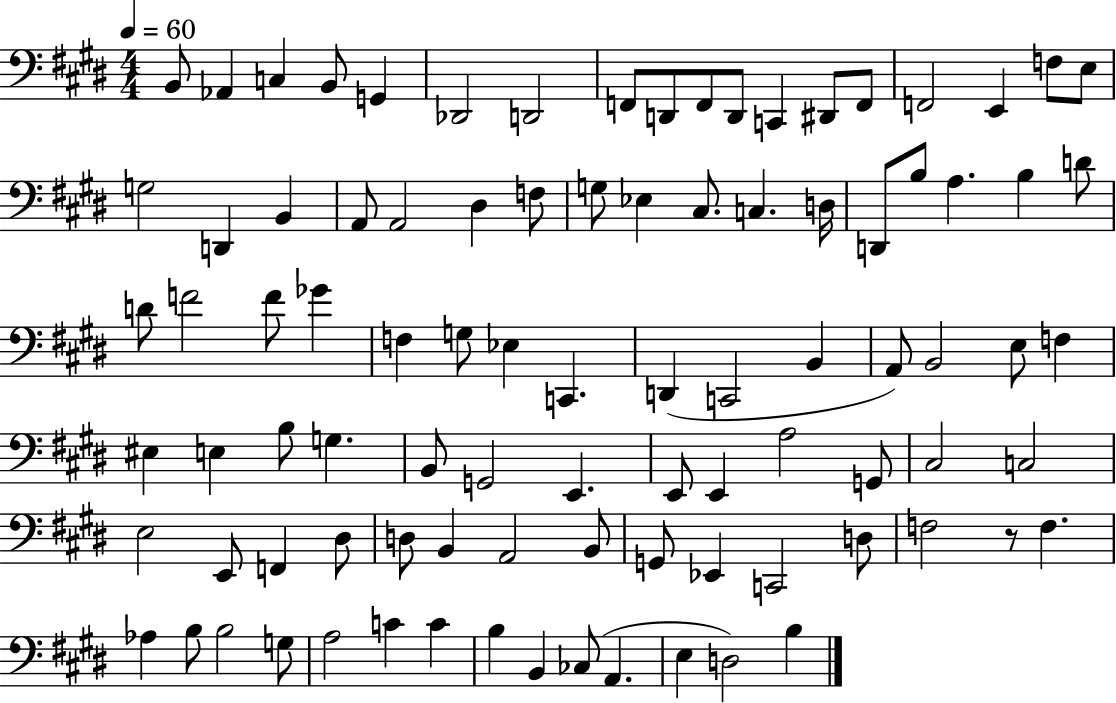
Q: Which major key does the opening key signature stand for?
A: E major